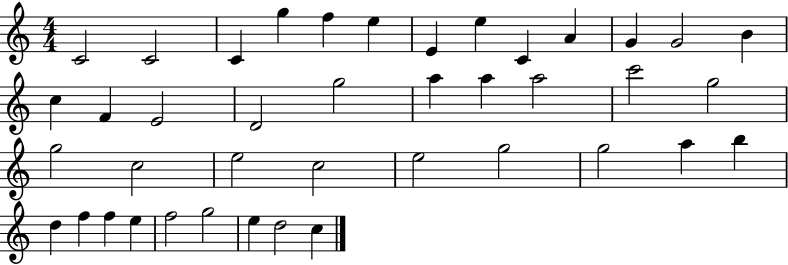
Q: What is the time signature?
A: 4/4